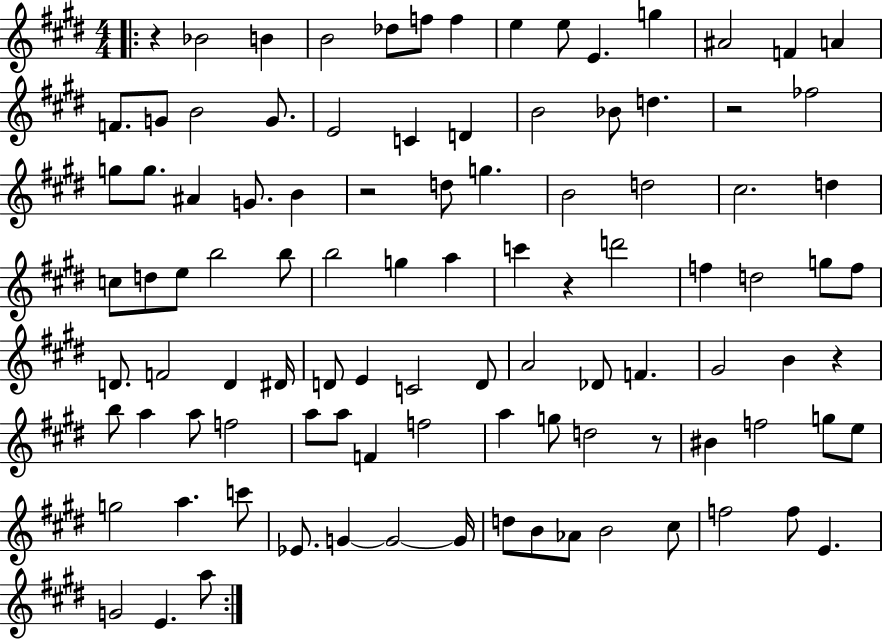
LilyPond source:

{
  \clef treble
  \numericTimeSignature
  \time 4/4
  \key e \major
  \repeat volta 2 { \bar ".|:" r4 bes'2 b'4 | b'2 des''8 f''8 f''4 | e''4 e''8 e'4. g''4 | ais'2 f'4 a'4 | \break f'8. g'8 b'2 g'8. | e'2 c'4 d'4 | b'2 bes'8 d''4. | r2 fes''2 | \break g''8 g''8. ais'4 g'8. b'4 | r2 d''8 g''4. | b'2 d''2 | cis''2. d''4 | \break c''8 d''8 e''8 b''2 b''8 | b''2 g''4 a''4 | c'''4 r4 d'''2 | f''4 d''2 g''8 f''8 | \break d'8. f'2 d'4 dis'16 | d'8 e'4 c'2 d'8 | a'2 des'8 f'4. | gis'2 b'4 r4 | \break b''8 a''4 a''8 f''2 | a''8 a''8 f'4 f''2 | a''4 g''8 d''2 r8 | bis'4 f''2 g''8 e''8 | \break g''2 a''4. c'''8 | ees'8. g'4~ g'2~ g'16 | d''8 b'8 aes'8 b'2 cis''8 | f''2 f''8 e'4. | \break g'2 e'4. a''8 | }
}